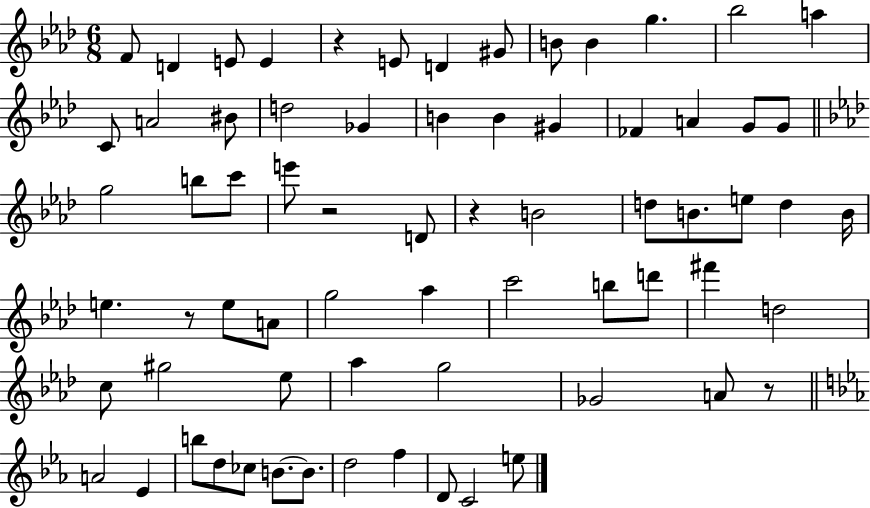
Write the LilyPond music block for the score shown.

{
  \clef treble
  \numericTimeSignature
  \time 6/8
  \key aes \major
  f'8 d'4 e'8 e'4 | r4 e'8 d'4 gis'8 | b'8 b'4 g''4. | bes''2 a''4 | \break c'8 a'2 bis'8 | d''2 ges'4 | b'4 b'4 gis'4 | fes'4 a'4 g'8 g'8 | \break \bar "||" \break \key f \minor g''2 b''8 c'''8 | e'''8 r2 d'8 | r4 b'2 | d''8 b'8. e''8 d''4 b'16 | \break e''4. r8 e''8 a'8 | g''2 aes''4 | c'''2 b''8 d'''8 | fis'''4 d''2 | \break c''8 gis''2 ees''8 | aes''4 g''2 | ges'2 a'8 r8 | \bar "||" \break \key ees \major a'2 ees'4 | b''8 d''8 ces''8 b'8.~ b'8. | d''2 f''4 | d'8 c'2 e''8 | \break \bar "|."
}